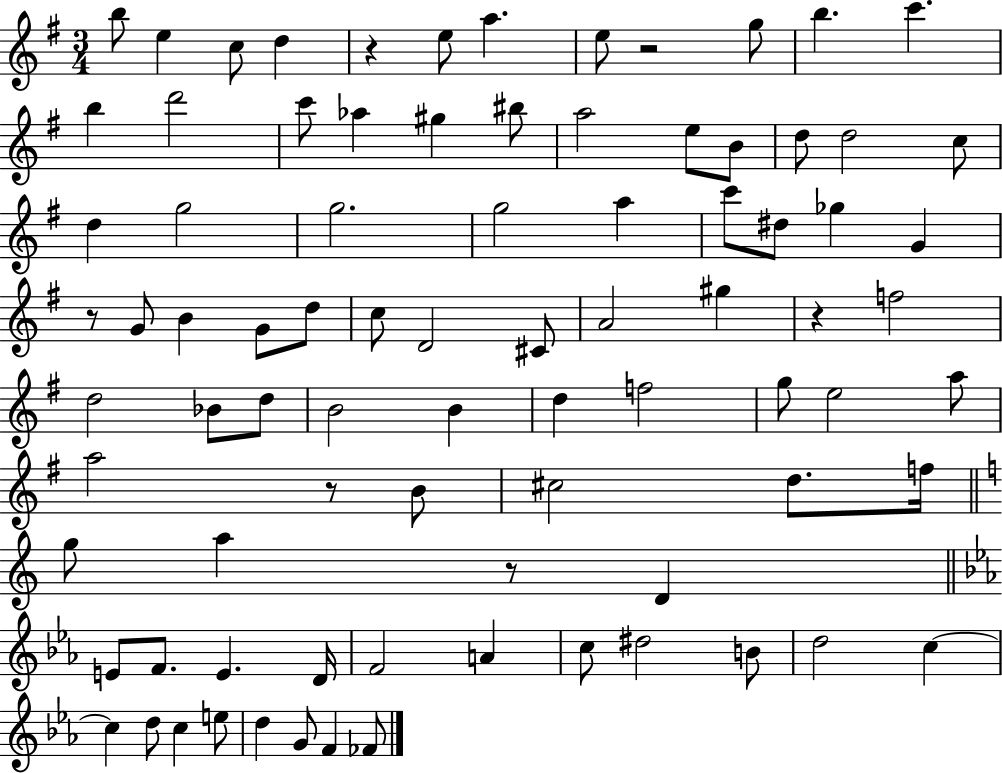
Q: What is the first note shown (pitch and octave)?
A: B5